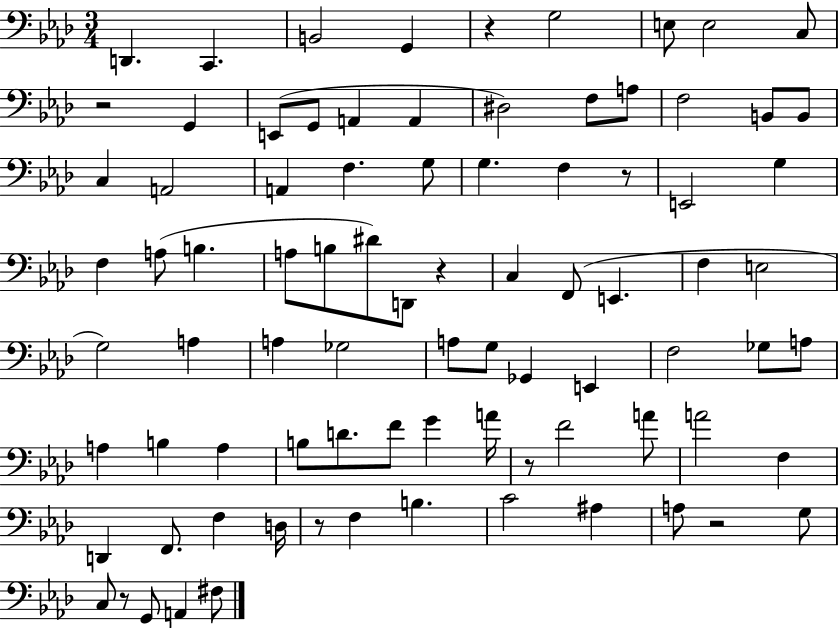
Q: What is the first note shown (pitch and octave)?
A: D2